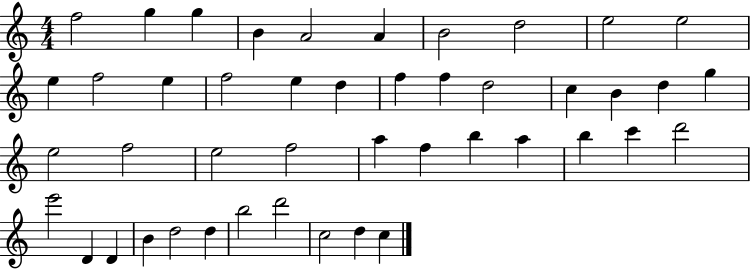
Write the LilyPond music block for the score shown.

{
  \clef treble
  \numericTimeSignature
  \time 4/4
  \key c \major
  f''2 g''4 g''4 | b'4 a'2 a'4 | b'2 d''2 | e''2 e''2 | \break e''4 f''2 e''4 | f''2 e''4 d''4 | f''4 f''4 d''2 | c''4 b'4 d''4 g''4 | \break e''2 f''2 | e''2 f''2 | a''4 f''4 b''4 a''4 | b''4 c'''4 d'''2 | \break e'''2 d'4 d'4 | b'4 d''2 d''4 | b''2 d'''2 | c''2 d''4 c''4 | \break \bar "|."
}